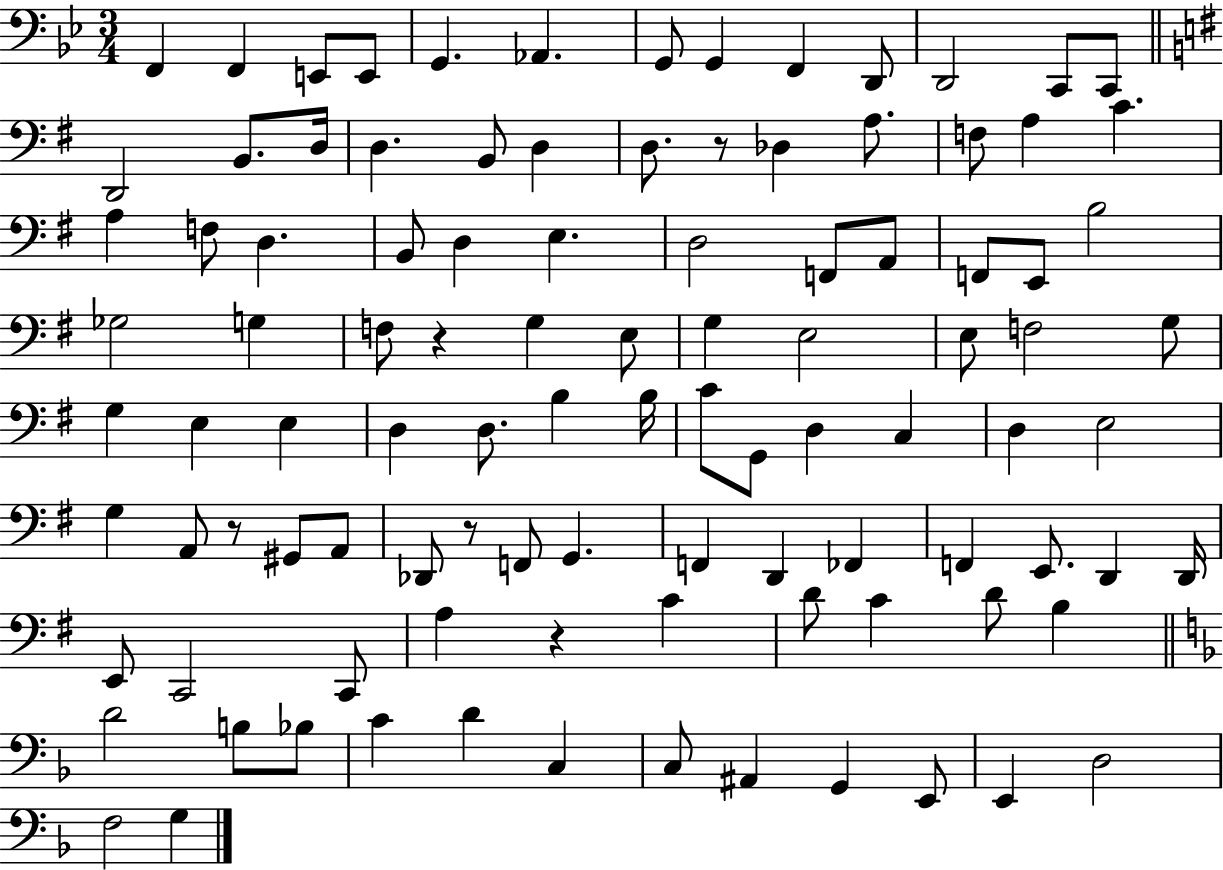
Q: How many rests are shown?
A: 5